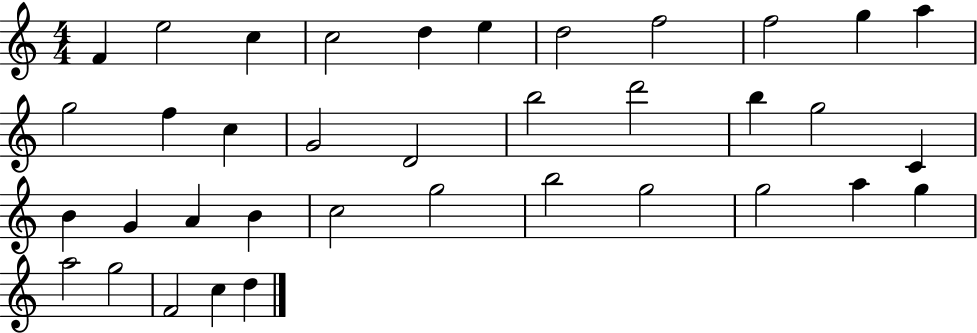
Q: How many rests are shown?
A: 0